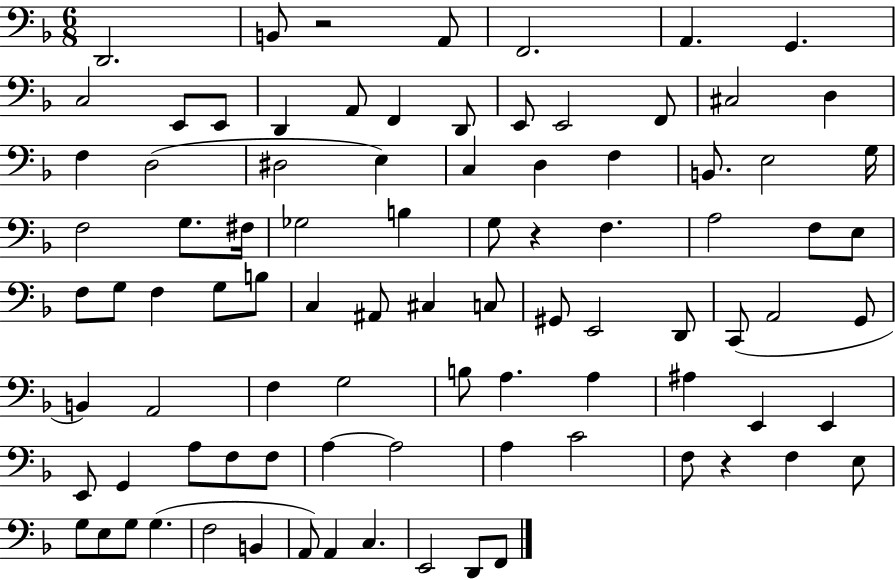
D2/h. B2/e R/h A2/e F2/h. A2/q. G2/q. C3/h E2/e E2/e D2/q A2/e F2/q D2/e E2/e E2/h F2/e C#3/h D3/q F3/q D3/h D#3/h E3/q C3/q D3/q F3/q B2/e. E3/h G3/s F3/h G3/e. F#3/s Gb3/h B3/q G3/e R/q F3/q. A3/h F3/e E3/e F3/e G3/e F3/q G3/e B3/e C3/q A#2/e C#3/q C3/e G#2/e E2/h D2/e C2/e A2/h G2/e B2/q A2/h F3/q G3/h B3/e A3/q. A3/q A#3/q E2/q E2/q E2/e G2/q A3/e F3/e F3/e A3/q A3/h A3/q C4/h F3/e R/q F3/q E3/e G3/e E3/e G3/e G3/q. F3/h B2/q A2/e A2/q C3/q. E2/h D2/e F2/e